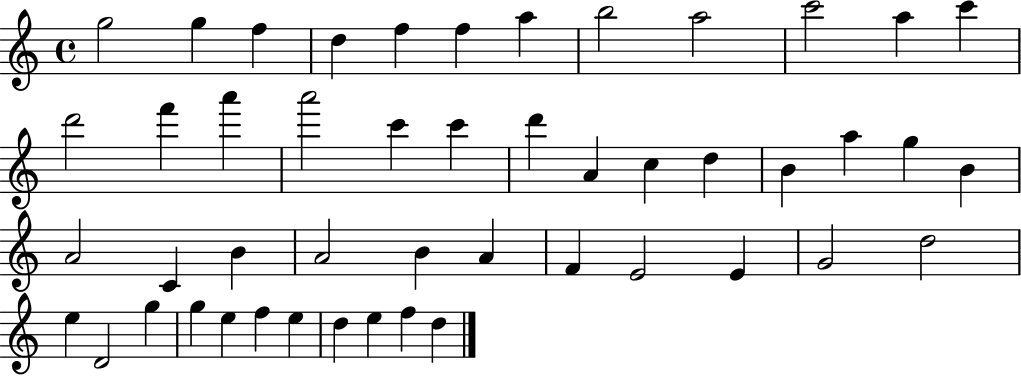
G5/h G5/q F5/q D5/q F5/q F5/q A5/q B5/h A5/h C6/h A5/q C6/q D6/h F6/q A6/q A6/h C6/q C6/q D6/q A4/q C5/q D5/q B4/q A5/q G5/q B4/q A4/h C4/q B4/q A4/h B4/q A4/q F4/q E4/h E4/q G4/h D5/h E5/q D4/h G5/q G5/q E5/q F5/q E5/q D5/q E5/q F5/q D5/q